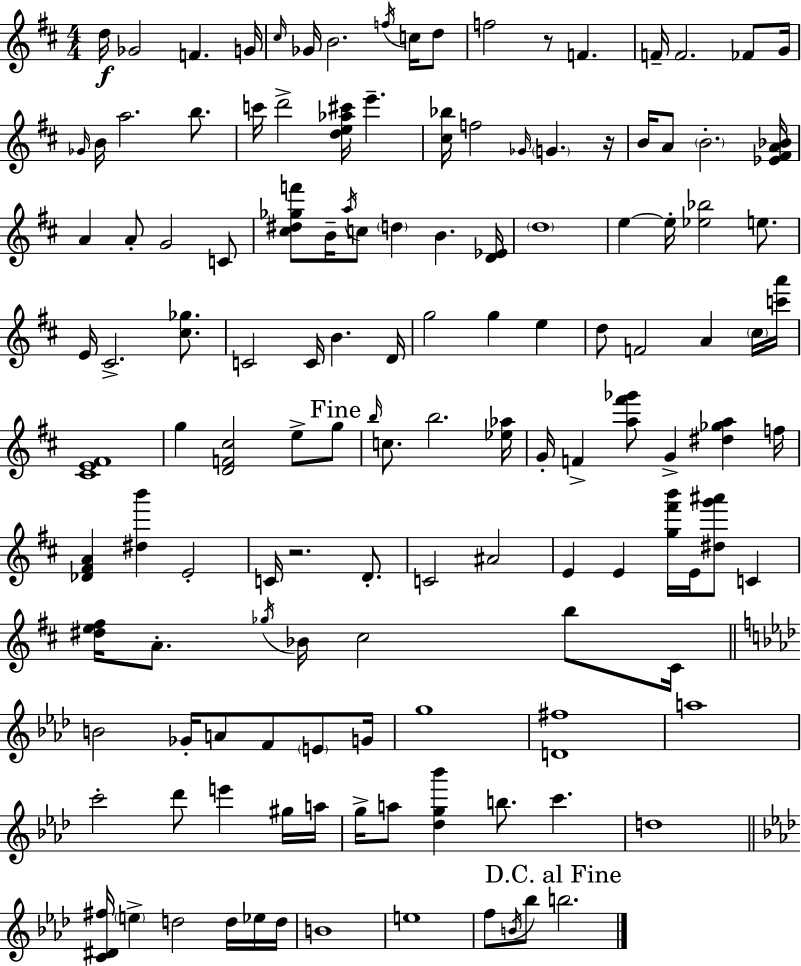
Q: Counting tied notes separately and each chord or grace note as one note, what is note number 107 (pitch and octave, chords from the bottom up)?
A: A5